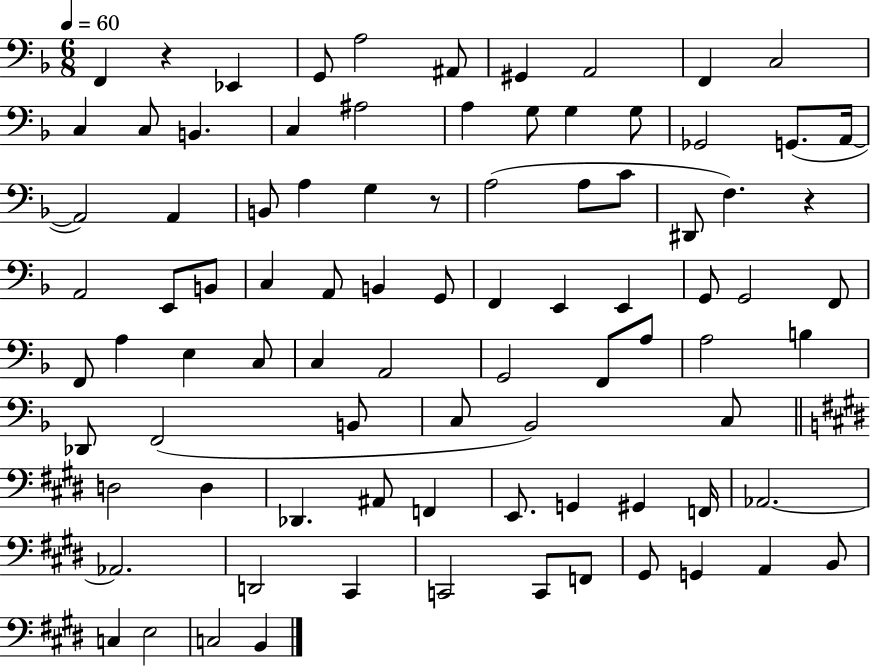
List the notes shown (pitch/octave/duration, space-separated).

F2/q R/q Eb2/q G2/e A3/h A#2/e G#2/q A2/h F2/q C3/h C3/q C3/e B2/q. C3/q A#3/h A3/q G3/e G3/q G3/e Gb2/h G2/e. A2/s A2/h A2/q B2/e A3/q G3/q R/e A3/h A3/e C4/e D#2/e F3/q. R/q A2/h E2/e B2/e C3/q A2/e B2/q G2/e F2/q E2/q E2/q G2/e G2/h F2/e F2/e A3/q E3/q C3/e C3/q A2/h G2/h F2/e A3/e A3/h B3/q Db2/e F2/h B2/e C3/e Bb2/h C3/e D3/h D3/q Db2/q. A#2/e F2/q E2/e. G2/q G#2/q F2/s Ab2/h. Ab2/h. D2/h C#2/q C2/h C2/e F2/e G#2/e G2/q A2/q B2/e C3/q E3/h C3/h B2/q